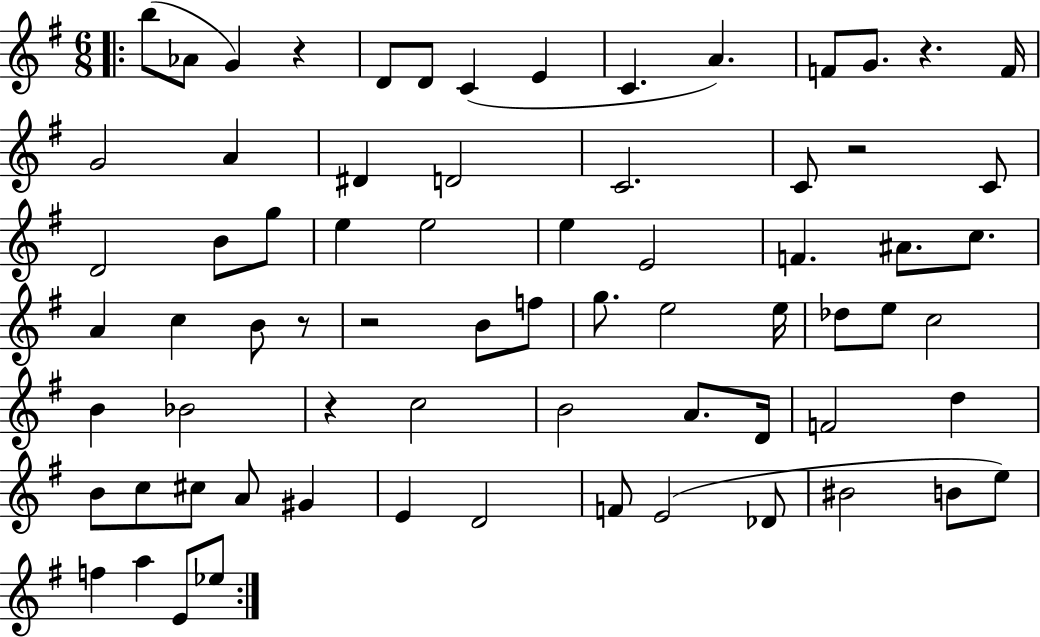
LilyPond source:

{
  \clef treble
  \numericTimeSignature
  \time 6/8
  \key g \major
  \repeat volta 2 { \bar ".|:" b''8( aes'8 g'4) r4 | d'8 d'8 c'4( e'4 | c'4. a'4.) | f'8 g'8. r4. f'16 | \break g'2 a'4 | dis'4 d'2 | c'2. | c'8 r2 c'8 | \break d'2 b'8 g''8 | e''4 e''2 | e''4 e'2 | f'4. ais'8. c''8. | \break a'4 c''4 b'8 r8 | r2 b'8 f''8 | g''8. e''2 e''16 | des''8 e''8 c''2 | \break b'4 bes'2 | r4 c''2 | b'2 a'8. d'16 | f'2 d''4 | \break b'8 c''8 cis''8 a'8 gis'4 | e'4 d'2 | f'8 e'2( des'8 | bis'2 b'8 e''8) | \break f''4 a''4 e'8 ees''8 | }
}